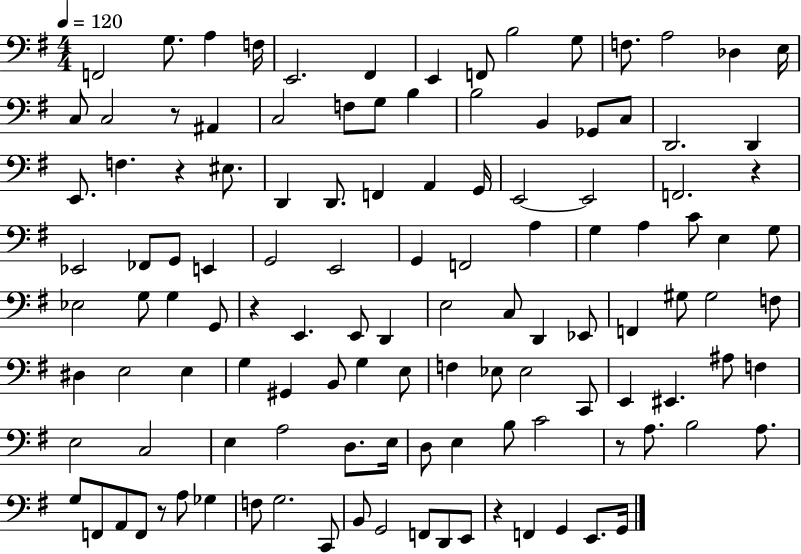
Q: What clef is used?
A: bass